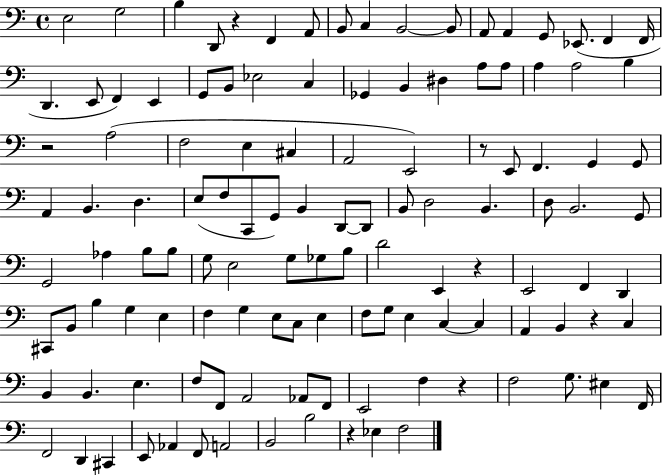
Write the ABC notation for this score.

X:1
T:
M:C
L:1/8
K:C clef=bass
E,4 G,4 | B,2 D,, z2 F,,2 A,, | B,, C,2 B,,4- B,, | A,, A,,2 G,, (_E,,3/2 F,,2 F,,/2 |
D,,3 E,, F,,2) E,,2 | G,, B,, _E,4 C,2 | _G,,2 B,,2 ^D,2 A, A, | A,2 A,4 B,2 |
z4 (A,4 | F,4 E,2 ^C,2 | A,,4 E,,4) | z E,, F,,3 G,,2 G,, |
A,,2 B,,3 D,3 | (E, F, C,, G,,) B,,2 D,,- D,, | B,, D,4 B,,3 | D, B,,6 G,, |
G,,4 _A,2 B, B, | G, E,4 G, _G, B, | D4 E,,2 z2 | E,,4 F,,2 D,,2 |
^C,, B,, B,2 G,2 E,2 | F,2 G,2 E, C, E,2 | F, G, E,2 C,2- C,2 | A,,2 B,,2 z2 C,2 |
B,,2 B,,3 E,3 | F, F,, A,,4 _A,, F,, | E,,4 F,2 z2 | F,4 G,3/2 ^E,2 F,,/2 |
F,,4 D,,2 ^C,,2 | E,, _A,,2 F,, =A,,4 | B,,4 B,4 | z2 _E,2 F,4 |]